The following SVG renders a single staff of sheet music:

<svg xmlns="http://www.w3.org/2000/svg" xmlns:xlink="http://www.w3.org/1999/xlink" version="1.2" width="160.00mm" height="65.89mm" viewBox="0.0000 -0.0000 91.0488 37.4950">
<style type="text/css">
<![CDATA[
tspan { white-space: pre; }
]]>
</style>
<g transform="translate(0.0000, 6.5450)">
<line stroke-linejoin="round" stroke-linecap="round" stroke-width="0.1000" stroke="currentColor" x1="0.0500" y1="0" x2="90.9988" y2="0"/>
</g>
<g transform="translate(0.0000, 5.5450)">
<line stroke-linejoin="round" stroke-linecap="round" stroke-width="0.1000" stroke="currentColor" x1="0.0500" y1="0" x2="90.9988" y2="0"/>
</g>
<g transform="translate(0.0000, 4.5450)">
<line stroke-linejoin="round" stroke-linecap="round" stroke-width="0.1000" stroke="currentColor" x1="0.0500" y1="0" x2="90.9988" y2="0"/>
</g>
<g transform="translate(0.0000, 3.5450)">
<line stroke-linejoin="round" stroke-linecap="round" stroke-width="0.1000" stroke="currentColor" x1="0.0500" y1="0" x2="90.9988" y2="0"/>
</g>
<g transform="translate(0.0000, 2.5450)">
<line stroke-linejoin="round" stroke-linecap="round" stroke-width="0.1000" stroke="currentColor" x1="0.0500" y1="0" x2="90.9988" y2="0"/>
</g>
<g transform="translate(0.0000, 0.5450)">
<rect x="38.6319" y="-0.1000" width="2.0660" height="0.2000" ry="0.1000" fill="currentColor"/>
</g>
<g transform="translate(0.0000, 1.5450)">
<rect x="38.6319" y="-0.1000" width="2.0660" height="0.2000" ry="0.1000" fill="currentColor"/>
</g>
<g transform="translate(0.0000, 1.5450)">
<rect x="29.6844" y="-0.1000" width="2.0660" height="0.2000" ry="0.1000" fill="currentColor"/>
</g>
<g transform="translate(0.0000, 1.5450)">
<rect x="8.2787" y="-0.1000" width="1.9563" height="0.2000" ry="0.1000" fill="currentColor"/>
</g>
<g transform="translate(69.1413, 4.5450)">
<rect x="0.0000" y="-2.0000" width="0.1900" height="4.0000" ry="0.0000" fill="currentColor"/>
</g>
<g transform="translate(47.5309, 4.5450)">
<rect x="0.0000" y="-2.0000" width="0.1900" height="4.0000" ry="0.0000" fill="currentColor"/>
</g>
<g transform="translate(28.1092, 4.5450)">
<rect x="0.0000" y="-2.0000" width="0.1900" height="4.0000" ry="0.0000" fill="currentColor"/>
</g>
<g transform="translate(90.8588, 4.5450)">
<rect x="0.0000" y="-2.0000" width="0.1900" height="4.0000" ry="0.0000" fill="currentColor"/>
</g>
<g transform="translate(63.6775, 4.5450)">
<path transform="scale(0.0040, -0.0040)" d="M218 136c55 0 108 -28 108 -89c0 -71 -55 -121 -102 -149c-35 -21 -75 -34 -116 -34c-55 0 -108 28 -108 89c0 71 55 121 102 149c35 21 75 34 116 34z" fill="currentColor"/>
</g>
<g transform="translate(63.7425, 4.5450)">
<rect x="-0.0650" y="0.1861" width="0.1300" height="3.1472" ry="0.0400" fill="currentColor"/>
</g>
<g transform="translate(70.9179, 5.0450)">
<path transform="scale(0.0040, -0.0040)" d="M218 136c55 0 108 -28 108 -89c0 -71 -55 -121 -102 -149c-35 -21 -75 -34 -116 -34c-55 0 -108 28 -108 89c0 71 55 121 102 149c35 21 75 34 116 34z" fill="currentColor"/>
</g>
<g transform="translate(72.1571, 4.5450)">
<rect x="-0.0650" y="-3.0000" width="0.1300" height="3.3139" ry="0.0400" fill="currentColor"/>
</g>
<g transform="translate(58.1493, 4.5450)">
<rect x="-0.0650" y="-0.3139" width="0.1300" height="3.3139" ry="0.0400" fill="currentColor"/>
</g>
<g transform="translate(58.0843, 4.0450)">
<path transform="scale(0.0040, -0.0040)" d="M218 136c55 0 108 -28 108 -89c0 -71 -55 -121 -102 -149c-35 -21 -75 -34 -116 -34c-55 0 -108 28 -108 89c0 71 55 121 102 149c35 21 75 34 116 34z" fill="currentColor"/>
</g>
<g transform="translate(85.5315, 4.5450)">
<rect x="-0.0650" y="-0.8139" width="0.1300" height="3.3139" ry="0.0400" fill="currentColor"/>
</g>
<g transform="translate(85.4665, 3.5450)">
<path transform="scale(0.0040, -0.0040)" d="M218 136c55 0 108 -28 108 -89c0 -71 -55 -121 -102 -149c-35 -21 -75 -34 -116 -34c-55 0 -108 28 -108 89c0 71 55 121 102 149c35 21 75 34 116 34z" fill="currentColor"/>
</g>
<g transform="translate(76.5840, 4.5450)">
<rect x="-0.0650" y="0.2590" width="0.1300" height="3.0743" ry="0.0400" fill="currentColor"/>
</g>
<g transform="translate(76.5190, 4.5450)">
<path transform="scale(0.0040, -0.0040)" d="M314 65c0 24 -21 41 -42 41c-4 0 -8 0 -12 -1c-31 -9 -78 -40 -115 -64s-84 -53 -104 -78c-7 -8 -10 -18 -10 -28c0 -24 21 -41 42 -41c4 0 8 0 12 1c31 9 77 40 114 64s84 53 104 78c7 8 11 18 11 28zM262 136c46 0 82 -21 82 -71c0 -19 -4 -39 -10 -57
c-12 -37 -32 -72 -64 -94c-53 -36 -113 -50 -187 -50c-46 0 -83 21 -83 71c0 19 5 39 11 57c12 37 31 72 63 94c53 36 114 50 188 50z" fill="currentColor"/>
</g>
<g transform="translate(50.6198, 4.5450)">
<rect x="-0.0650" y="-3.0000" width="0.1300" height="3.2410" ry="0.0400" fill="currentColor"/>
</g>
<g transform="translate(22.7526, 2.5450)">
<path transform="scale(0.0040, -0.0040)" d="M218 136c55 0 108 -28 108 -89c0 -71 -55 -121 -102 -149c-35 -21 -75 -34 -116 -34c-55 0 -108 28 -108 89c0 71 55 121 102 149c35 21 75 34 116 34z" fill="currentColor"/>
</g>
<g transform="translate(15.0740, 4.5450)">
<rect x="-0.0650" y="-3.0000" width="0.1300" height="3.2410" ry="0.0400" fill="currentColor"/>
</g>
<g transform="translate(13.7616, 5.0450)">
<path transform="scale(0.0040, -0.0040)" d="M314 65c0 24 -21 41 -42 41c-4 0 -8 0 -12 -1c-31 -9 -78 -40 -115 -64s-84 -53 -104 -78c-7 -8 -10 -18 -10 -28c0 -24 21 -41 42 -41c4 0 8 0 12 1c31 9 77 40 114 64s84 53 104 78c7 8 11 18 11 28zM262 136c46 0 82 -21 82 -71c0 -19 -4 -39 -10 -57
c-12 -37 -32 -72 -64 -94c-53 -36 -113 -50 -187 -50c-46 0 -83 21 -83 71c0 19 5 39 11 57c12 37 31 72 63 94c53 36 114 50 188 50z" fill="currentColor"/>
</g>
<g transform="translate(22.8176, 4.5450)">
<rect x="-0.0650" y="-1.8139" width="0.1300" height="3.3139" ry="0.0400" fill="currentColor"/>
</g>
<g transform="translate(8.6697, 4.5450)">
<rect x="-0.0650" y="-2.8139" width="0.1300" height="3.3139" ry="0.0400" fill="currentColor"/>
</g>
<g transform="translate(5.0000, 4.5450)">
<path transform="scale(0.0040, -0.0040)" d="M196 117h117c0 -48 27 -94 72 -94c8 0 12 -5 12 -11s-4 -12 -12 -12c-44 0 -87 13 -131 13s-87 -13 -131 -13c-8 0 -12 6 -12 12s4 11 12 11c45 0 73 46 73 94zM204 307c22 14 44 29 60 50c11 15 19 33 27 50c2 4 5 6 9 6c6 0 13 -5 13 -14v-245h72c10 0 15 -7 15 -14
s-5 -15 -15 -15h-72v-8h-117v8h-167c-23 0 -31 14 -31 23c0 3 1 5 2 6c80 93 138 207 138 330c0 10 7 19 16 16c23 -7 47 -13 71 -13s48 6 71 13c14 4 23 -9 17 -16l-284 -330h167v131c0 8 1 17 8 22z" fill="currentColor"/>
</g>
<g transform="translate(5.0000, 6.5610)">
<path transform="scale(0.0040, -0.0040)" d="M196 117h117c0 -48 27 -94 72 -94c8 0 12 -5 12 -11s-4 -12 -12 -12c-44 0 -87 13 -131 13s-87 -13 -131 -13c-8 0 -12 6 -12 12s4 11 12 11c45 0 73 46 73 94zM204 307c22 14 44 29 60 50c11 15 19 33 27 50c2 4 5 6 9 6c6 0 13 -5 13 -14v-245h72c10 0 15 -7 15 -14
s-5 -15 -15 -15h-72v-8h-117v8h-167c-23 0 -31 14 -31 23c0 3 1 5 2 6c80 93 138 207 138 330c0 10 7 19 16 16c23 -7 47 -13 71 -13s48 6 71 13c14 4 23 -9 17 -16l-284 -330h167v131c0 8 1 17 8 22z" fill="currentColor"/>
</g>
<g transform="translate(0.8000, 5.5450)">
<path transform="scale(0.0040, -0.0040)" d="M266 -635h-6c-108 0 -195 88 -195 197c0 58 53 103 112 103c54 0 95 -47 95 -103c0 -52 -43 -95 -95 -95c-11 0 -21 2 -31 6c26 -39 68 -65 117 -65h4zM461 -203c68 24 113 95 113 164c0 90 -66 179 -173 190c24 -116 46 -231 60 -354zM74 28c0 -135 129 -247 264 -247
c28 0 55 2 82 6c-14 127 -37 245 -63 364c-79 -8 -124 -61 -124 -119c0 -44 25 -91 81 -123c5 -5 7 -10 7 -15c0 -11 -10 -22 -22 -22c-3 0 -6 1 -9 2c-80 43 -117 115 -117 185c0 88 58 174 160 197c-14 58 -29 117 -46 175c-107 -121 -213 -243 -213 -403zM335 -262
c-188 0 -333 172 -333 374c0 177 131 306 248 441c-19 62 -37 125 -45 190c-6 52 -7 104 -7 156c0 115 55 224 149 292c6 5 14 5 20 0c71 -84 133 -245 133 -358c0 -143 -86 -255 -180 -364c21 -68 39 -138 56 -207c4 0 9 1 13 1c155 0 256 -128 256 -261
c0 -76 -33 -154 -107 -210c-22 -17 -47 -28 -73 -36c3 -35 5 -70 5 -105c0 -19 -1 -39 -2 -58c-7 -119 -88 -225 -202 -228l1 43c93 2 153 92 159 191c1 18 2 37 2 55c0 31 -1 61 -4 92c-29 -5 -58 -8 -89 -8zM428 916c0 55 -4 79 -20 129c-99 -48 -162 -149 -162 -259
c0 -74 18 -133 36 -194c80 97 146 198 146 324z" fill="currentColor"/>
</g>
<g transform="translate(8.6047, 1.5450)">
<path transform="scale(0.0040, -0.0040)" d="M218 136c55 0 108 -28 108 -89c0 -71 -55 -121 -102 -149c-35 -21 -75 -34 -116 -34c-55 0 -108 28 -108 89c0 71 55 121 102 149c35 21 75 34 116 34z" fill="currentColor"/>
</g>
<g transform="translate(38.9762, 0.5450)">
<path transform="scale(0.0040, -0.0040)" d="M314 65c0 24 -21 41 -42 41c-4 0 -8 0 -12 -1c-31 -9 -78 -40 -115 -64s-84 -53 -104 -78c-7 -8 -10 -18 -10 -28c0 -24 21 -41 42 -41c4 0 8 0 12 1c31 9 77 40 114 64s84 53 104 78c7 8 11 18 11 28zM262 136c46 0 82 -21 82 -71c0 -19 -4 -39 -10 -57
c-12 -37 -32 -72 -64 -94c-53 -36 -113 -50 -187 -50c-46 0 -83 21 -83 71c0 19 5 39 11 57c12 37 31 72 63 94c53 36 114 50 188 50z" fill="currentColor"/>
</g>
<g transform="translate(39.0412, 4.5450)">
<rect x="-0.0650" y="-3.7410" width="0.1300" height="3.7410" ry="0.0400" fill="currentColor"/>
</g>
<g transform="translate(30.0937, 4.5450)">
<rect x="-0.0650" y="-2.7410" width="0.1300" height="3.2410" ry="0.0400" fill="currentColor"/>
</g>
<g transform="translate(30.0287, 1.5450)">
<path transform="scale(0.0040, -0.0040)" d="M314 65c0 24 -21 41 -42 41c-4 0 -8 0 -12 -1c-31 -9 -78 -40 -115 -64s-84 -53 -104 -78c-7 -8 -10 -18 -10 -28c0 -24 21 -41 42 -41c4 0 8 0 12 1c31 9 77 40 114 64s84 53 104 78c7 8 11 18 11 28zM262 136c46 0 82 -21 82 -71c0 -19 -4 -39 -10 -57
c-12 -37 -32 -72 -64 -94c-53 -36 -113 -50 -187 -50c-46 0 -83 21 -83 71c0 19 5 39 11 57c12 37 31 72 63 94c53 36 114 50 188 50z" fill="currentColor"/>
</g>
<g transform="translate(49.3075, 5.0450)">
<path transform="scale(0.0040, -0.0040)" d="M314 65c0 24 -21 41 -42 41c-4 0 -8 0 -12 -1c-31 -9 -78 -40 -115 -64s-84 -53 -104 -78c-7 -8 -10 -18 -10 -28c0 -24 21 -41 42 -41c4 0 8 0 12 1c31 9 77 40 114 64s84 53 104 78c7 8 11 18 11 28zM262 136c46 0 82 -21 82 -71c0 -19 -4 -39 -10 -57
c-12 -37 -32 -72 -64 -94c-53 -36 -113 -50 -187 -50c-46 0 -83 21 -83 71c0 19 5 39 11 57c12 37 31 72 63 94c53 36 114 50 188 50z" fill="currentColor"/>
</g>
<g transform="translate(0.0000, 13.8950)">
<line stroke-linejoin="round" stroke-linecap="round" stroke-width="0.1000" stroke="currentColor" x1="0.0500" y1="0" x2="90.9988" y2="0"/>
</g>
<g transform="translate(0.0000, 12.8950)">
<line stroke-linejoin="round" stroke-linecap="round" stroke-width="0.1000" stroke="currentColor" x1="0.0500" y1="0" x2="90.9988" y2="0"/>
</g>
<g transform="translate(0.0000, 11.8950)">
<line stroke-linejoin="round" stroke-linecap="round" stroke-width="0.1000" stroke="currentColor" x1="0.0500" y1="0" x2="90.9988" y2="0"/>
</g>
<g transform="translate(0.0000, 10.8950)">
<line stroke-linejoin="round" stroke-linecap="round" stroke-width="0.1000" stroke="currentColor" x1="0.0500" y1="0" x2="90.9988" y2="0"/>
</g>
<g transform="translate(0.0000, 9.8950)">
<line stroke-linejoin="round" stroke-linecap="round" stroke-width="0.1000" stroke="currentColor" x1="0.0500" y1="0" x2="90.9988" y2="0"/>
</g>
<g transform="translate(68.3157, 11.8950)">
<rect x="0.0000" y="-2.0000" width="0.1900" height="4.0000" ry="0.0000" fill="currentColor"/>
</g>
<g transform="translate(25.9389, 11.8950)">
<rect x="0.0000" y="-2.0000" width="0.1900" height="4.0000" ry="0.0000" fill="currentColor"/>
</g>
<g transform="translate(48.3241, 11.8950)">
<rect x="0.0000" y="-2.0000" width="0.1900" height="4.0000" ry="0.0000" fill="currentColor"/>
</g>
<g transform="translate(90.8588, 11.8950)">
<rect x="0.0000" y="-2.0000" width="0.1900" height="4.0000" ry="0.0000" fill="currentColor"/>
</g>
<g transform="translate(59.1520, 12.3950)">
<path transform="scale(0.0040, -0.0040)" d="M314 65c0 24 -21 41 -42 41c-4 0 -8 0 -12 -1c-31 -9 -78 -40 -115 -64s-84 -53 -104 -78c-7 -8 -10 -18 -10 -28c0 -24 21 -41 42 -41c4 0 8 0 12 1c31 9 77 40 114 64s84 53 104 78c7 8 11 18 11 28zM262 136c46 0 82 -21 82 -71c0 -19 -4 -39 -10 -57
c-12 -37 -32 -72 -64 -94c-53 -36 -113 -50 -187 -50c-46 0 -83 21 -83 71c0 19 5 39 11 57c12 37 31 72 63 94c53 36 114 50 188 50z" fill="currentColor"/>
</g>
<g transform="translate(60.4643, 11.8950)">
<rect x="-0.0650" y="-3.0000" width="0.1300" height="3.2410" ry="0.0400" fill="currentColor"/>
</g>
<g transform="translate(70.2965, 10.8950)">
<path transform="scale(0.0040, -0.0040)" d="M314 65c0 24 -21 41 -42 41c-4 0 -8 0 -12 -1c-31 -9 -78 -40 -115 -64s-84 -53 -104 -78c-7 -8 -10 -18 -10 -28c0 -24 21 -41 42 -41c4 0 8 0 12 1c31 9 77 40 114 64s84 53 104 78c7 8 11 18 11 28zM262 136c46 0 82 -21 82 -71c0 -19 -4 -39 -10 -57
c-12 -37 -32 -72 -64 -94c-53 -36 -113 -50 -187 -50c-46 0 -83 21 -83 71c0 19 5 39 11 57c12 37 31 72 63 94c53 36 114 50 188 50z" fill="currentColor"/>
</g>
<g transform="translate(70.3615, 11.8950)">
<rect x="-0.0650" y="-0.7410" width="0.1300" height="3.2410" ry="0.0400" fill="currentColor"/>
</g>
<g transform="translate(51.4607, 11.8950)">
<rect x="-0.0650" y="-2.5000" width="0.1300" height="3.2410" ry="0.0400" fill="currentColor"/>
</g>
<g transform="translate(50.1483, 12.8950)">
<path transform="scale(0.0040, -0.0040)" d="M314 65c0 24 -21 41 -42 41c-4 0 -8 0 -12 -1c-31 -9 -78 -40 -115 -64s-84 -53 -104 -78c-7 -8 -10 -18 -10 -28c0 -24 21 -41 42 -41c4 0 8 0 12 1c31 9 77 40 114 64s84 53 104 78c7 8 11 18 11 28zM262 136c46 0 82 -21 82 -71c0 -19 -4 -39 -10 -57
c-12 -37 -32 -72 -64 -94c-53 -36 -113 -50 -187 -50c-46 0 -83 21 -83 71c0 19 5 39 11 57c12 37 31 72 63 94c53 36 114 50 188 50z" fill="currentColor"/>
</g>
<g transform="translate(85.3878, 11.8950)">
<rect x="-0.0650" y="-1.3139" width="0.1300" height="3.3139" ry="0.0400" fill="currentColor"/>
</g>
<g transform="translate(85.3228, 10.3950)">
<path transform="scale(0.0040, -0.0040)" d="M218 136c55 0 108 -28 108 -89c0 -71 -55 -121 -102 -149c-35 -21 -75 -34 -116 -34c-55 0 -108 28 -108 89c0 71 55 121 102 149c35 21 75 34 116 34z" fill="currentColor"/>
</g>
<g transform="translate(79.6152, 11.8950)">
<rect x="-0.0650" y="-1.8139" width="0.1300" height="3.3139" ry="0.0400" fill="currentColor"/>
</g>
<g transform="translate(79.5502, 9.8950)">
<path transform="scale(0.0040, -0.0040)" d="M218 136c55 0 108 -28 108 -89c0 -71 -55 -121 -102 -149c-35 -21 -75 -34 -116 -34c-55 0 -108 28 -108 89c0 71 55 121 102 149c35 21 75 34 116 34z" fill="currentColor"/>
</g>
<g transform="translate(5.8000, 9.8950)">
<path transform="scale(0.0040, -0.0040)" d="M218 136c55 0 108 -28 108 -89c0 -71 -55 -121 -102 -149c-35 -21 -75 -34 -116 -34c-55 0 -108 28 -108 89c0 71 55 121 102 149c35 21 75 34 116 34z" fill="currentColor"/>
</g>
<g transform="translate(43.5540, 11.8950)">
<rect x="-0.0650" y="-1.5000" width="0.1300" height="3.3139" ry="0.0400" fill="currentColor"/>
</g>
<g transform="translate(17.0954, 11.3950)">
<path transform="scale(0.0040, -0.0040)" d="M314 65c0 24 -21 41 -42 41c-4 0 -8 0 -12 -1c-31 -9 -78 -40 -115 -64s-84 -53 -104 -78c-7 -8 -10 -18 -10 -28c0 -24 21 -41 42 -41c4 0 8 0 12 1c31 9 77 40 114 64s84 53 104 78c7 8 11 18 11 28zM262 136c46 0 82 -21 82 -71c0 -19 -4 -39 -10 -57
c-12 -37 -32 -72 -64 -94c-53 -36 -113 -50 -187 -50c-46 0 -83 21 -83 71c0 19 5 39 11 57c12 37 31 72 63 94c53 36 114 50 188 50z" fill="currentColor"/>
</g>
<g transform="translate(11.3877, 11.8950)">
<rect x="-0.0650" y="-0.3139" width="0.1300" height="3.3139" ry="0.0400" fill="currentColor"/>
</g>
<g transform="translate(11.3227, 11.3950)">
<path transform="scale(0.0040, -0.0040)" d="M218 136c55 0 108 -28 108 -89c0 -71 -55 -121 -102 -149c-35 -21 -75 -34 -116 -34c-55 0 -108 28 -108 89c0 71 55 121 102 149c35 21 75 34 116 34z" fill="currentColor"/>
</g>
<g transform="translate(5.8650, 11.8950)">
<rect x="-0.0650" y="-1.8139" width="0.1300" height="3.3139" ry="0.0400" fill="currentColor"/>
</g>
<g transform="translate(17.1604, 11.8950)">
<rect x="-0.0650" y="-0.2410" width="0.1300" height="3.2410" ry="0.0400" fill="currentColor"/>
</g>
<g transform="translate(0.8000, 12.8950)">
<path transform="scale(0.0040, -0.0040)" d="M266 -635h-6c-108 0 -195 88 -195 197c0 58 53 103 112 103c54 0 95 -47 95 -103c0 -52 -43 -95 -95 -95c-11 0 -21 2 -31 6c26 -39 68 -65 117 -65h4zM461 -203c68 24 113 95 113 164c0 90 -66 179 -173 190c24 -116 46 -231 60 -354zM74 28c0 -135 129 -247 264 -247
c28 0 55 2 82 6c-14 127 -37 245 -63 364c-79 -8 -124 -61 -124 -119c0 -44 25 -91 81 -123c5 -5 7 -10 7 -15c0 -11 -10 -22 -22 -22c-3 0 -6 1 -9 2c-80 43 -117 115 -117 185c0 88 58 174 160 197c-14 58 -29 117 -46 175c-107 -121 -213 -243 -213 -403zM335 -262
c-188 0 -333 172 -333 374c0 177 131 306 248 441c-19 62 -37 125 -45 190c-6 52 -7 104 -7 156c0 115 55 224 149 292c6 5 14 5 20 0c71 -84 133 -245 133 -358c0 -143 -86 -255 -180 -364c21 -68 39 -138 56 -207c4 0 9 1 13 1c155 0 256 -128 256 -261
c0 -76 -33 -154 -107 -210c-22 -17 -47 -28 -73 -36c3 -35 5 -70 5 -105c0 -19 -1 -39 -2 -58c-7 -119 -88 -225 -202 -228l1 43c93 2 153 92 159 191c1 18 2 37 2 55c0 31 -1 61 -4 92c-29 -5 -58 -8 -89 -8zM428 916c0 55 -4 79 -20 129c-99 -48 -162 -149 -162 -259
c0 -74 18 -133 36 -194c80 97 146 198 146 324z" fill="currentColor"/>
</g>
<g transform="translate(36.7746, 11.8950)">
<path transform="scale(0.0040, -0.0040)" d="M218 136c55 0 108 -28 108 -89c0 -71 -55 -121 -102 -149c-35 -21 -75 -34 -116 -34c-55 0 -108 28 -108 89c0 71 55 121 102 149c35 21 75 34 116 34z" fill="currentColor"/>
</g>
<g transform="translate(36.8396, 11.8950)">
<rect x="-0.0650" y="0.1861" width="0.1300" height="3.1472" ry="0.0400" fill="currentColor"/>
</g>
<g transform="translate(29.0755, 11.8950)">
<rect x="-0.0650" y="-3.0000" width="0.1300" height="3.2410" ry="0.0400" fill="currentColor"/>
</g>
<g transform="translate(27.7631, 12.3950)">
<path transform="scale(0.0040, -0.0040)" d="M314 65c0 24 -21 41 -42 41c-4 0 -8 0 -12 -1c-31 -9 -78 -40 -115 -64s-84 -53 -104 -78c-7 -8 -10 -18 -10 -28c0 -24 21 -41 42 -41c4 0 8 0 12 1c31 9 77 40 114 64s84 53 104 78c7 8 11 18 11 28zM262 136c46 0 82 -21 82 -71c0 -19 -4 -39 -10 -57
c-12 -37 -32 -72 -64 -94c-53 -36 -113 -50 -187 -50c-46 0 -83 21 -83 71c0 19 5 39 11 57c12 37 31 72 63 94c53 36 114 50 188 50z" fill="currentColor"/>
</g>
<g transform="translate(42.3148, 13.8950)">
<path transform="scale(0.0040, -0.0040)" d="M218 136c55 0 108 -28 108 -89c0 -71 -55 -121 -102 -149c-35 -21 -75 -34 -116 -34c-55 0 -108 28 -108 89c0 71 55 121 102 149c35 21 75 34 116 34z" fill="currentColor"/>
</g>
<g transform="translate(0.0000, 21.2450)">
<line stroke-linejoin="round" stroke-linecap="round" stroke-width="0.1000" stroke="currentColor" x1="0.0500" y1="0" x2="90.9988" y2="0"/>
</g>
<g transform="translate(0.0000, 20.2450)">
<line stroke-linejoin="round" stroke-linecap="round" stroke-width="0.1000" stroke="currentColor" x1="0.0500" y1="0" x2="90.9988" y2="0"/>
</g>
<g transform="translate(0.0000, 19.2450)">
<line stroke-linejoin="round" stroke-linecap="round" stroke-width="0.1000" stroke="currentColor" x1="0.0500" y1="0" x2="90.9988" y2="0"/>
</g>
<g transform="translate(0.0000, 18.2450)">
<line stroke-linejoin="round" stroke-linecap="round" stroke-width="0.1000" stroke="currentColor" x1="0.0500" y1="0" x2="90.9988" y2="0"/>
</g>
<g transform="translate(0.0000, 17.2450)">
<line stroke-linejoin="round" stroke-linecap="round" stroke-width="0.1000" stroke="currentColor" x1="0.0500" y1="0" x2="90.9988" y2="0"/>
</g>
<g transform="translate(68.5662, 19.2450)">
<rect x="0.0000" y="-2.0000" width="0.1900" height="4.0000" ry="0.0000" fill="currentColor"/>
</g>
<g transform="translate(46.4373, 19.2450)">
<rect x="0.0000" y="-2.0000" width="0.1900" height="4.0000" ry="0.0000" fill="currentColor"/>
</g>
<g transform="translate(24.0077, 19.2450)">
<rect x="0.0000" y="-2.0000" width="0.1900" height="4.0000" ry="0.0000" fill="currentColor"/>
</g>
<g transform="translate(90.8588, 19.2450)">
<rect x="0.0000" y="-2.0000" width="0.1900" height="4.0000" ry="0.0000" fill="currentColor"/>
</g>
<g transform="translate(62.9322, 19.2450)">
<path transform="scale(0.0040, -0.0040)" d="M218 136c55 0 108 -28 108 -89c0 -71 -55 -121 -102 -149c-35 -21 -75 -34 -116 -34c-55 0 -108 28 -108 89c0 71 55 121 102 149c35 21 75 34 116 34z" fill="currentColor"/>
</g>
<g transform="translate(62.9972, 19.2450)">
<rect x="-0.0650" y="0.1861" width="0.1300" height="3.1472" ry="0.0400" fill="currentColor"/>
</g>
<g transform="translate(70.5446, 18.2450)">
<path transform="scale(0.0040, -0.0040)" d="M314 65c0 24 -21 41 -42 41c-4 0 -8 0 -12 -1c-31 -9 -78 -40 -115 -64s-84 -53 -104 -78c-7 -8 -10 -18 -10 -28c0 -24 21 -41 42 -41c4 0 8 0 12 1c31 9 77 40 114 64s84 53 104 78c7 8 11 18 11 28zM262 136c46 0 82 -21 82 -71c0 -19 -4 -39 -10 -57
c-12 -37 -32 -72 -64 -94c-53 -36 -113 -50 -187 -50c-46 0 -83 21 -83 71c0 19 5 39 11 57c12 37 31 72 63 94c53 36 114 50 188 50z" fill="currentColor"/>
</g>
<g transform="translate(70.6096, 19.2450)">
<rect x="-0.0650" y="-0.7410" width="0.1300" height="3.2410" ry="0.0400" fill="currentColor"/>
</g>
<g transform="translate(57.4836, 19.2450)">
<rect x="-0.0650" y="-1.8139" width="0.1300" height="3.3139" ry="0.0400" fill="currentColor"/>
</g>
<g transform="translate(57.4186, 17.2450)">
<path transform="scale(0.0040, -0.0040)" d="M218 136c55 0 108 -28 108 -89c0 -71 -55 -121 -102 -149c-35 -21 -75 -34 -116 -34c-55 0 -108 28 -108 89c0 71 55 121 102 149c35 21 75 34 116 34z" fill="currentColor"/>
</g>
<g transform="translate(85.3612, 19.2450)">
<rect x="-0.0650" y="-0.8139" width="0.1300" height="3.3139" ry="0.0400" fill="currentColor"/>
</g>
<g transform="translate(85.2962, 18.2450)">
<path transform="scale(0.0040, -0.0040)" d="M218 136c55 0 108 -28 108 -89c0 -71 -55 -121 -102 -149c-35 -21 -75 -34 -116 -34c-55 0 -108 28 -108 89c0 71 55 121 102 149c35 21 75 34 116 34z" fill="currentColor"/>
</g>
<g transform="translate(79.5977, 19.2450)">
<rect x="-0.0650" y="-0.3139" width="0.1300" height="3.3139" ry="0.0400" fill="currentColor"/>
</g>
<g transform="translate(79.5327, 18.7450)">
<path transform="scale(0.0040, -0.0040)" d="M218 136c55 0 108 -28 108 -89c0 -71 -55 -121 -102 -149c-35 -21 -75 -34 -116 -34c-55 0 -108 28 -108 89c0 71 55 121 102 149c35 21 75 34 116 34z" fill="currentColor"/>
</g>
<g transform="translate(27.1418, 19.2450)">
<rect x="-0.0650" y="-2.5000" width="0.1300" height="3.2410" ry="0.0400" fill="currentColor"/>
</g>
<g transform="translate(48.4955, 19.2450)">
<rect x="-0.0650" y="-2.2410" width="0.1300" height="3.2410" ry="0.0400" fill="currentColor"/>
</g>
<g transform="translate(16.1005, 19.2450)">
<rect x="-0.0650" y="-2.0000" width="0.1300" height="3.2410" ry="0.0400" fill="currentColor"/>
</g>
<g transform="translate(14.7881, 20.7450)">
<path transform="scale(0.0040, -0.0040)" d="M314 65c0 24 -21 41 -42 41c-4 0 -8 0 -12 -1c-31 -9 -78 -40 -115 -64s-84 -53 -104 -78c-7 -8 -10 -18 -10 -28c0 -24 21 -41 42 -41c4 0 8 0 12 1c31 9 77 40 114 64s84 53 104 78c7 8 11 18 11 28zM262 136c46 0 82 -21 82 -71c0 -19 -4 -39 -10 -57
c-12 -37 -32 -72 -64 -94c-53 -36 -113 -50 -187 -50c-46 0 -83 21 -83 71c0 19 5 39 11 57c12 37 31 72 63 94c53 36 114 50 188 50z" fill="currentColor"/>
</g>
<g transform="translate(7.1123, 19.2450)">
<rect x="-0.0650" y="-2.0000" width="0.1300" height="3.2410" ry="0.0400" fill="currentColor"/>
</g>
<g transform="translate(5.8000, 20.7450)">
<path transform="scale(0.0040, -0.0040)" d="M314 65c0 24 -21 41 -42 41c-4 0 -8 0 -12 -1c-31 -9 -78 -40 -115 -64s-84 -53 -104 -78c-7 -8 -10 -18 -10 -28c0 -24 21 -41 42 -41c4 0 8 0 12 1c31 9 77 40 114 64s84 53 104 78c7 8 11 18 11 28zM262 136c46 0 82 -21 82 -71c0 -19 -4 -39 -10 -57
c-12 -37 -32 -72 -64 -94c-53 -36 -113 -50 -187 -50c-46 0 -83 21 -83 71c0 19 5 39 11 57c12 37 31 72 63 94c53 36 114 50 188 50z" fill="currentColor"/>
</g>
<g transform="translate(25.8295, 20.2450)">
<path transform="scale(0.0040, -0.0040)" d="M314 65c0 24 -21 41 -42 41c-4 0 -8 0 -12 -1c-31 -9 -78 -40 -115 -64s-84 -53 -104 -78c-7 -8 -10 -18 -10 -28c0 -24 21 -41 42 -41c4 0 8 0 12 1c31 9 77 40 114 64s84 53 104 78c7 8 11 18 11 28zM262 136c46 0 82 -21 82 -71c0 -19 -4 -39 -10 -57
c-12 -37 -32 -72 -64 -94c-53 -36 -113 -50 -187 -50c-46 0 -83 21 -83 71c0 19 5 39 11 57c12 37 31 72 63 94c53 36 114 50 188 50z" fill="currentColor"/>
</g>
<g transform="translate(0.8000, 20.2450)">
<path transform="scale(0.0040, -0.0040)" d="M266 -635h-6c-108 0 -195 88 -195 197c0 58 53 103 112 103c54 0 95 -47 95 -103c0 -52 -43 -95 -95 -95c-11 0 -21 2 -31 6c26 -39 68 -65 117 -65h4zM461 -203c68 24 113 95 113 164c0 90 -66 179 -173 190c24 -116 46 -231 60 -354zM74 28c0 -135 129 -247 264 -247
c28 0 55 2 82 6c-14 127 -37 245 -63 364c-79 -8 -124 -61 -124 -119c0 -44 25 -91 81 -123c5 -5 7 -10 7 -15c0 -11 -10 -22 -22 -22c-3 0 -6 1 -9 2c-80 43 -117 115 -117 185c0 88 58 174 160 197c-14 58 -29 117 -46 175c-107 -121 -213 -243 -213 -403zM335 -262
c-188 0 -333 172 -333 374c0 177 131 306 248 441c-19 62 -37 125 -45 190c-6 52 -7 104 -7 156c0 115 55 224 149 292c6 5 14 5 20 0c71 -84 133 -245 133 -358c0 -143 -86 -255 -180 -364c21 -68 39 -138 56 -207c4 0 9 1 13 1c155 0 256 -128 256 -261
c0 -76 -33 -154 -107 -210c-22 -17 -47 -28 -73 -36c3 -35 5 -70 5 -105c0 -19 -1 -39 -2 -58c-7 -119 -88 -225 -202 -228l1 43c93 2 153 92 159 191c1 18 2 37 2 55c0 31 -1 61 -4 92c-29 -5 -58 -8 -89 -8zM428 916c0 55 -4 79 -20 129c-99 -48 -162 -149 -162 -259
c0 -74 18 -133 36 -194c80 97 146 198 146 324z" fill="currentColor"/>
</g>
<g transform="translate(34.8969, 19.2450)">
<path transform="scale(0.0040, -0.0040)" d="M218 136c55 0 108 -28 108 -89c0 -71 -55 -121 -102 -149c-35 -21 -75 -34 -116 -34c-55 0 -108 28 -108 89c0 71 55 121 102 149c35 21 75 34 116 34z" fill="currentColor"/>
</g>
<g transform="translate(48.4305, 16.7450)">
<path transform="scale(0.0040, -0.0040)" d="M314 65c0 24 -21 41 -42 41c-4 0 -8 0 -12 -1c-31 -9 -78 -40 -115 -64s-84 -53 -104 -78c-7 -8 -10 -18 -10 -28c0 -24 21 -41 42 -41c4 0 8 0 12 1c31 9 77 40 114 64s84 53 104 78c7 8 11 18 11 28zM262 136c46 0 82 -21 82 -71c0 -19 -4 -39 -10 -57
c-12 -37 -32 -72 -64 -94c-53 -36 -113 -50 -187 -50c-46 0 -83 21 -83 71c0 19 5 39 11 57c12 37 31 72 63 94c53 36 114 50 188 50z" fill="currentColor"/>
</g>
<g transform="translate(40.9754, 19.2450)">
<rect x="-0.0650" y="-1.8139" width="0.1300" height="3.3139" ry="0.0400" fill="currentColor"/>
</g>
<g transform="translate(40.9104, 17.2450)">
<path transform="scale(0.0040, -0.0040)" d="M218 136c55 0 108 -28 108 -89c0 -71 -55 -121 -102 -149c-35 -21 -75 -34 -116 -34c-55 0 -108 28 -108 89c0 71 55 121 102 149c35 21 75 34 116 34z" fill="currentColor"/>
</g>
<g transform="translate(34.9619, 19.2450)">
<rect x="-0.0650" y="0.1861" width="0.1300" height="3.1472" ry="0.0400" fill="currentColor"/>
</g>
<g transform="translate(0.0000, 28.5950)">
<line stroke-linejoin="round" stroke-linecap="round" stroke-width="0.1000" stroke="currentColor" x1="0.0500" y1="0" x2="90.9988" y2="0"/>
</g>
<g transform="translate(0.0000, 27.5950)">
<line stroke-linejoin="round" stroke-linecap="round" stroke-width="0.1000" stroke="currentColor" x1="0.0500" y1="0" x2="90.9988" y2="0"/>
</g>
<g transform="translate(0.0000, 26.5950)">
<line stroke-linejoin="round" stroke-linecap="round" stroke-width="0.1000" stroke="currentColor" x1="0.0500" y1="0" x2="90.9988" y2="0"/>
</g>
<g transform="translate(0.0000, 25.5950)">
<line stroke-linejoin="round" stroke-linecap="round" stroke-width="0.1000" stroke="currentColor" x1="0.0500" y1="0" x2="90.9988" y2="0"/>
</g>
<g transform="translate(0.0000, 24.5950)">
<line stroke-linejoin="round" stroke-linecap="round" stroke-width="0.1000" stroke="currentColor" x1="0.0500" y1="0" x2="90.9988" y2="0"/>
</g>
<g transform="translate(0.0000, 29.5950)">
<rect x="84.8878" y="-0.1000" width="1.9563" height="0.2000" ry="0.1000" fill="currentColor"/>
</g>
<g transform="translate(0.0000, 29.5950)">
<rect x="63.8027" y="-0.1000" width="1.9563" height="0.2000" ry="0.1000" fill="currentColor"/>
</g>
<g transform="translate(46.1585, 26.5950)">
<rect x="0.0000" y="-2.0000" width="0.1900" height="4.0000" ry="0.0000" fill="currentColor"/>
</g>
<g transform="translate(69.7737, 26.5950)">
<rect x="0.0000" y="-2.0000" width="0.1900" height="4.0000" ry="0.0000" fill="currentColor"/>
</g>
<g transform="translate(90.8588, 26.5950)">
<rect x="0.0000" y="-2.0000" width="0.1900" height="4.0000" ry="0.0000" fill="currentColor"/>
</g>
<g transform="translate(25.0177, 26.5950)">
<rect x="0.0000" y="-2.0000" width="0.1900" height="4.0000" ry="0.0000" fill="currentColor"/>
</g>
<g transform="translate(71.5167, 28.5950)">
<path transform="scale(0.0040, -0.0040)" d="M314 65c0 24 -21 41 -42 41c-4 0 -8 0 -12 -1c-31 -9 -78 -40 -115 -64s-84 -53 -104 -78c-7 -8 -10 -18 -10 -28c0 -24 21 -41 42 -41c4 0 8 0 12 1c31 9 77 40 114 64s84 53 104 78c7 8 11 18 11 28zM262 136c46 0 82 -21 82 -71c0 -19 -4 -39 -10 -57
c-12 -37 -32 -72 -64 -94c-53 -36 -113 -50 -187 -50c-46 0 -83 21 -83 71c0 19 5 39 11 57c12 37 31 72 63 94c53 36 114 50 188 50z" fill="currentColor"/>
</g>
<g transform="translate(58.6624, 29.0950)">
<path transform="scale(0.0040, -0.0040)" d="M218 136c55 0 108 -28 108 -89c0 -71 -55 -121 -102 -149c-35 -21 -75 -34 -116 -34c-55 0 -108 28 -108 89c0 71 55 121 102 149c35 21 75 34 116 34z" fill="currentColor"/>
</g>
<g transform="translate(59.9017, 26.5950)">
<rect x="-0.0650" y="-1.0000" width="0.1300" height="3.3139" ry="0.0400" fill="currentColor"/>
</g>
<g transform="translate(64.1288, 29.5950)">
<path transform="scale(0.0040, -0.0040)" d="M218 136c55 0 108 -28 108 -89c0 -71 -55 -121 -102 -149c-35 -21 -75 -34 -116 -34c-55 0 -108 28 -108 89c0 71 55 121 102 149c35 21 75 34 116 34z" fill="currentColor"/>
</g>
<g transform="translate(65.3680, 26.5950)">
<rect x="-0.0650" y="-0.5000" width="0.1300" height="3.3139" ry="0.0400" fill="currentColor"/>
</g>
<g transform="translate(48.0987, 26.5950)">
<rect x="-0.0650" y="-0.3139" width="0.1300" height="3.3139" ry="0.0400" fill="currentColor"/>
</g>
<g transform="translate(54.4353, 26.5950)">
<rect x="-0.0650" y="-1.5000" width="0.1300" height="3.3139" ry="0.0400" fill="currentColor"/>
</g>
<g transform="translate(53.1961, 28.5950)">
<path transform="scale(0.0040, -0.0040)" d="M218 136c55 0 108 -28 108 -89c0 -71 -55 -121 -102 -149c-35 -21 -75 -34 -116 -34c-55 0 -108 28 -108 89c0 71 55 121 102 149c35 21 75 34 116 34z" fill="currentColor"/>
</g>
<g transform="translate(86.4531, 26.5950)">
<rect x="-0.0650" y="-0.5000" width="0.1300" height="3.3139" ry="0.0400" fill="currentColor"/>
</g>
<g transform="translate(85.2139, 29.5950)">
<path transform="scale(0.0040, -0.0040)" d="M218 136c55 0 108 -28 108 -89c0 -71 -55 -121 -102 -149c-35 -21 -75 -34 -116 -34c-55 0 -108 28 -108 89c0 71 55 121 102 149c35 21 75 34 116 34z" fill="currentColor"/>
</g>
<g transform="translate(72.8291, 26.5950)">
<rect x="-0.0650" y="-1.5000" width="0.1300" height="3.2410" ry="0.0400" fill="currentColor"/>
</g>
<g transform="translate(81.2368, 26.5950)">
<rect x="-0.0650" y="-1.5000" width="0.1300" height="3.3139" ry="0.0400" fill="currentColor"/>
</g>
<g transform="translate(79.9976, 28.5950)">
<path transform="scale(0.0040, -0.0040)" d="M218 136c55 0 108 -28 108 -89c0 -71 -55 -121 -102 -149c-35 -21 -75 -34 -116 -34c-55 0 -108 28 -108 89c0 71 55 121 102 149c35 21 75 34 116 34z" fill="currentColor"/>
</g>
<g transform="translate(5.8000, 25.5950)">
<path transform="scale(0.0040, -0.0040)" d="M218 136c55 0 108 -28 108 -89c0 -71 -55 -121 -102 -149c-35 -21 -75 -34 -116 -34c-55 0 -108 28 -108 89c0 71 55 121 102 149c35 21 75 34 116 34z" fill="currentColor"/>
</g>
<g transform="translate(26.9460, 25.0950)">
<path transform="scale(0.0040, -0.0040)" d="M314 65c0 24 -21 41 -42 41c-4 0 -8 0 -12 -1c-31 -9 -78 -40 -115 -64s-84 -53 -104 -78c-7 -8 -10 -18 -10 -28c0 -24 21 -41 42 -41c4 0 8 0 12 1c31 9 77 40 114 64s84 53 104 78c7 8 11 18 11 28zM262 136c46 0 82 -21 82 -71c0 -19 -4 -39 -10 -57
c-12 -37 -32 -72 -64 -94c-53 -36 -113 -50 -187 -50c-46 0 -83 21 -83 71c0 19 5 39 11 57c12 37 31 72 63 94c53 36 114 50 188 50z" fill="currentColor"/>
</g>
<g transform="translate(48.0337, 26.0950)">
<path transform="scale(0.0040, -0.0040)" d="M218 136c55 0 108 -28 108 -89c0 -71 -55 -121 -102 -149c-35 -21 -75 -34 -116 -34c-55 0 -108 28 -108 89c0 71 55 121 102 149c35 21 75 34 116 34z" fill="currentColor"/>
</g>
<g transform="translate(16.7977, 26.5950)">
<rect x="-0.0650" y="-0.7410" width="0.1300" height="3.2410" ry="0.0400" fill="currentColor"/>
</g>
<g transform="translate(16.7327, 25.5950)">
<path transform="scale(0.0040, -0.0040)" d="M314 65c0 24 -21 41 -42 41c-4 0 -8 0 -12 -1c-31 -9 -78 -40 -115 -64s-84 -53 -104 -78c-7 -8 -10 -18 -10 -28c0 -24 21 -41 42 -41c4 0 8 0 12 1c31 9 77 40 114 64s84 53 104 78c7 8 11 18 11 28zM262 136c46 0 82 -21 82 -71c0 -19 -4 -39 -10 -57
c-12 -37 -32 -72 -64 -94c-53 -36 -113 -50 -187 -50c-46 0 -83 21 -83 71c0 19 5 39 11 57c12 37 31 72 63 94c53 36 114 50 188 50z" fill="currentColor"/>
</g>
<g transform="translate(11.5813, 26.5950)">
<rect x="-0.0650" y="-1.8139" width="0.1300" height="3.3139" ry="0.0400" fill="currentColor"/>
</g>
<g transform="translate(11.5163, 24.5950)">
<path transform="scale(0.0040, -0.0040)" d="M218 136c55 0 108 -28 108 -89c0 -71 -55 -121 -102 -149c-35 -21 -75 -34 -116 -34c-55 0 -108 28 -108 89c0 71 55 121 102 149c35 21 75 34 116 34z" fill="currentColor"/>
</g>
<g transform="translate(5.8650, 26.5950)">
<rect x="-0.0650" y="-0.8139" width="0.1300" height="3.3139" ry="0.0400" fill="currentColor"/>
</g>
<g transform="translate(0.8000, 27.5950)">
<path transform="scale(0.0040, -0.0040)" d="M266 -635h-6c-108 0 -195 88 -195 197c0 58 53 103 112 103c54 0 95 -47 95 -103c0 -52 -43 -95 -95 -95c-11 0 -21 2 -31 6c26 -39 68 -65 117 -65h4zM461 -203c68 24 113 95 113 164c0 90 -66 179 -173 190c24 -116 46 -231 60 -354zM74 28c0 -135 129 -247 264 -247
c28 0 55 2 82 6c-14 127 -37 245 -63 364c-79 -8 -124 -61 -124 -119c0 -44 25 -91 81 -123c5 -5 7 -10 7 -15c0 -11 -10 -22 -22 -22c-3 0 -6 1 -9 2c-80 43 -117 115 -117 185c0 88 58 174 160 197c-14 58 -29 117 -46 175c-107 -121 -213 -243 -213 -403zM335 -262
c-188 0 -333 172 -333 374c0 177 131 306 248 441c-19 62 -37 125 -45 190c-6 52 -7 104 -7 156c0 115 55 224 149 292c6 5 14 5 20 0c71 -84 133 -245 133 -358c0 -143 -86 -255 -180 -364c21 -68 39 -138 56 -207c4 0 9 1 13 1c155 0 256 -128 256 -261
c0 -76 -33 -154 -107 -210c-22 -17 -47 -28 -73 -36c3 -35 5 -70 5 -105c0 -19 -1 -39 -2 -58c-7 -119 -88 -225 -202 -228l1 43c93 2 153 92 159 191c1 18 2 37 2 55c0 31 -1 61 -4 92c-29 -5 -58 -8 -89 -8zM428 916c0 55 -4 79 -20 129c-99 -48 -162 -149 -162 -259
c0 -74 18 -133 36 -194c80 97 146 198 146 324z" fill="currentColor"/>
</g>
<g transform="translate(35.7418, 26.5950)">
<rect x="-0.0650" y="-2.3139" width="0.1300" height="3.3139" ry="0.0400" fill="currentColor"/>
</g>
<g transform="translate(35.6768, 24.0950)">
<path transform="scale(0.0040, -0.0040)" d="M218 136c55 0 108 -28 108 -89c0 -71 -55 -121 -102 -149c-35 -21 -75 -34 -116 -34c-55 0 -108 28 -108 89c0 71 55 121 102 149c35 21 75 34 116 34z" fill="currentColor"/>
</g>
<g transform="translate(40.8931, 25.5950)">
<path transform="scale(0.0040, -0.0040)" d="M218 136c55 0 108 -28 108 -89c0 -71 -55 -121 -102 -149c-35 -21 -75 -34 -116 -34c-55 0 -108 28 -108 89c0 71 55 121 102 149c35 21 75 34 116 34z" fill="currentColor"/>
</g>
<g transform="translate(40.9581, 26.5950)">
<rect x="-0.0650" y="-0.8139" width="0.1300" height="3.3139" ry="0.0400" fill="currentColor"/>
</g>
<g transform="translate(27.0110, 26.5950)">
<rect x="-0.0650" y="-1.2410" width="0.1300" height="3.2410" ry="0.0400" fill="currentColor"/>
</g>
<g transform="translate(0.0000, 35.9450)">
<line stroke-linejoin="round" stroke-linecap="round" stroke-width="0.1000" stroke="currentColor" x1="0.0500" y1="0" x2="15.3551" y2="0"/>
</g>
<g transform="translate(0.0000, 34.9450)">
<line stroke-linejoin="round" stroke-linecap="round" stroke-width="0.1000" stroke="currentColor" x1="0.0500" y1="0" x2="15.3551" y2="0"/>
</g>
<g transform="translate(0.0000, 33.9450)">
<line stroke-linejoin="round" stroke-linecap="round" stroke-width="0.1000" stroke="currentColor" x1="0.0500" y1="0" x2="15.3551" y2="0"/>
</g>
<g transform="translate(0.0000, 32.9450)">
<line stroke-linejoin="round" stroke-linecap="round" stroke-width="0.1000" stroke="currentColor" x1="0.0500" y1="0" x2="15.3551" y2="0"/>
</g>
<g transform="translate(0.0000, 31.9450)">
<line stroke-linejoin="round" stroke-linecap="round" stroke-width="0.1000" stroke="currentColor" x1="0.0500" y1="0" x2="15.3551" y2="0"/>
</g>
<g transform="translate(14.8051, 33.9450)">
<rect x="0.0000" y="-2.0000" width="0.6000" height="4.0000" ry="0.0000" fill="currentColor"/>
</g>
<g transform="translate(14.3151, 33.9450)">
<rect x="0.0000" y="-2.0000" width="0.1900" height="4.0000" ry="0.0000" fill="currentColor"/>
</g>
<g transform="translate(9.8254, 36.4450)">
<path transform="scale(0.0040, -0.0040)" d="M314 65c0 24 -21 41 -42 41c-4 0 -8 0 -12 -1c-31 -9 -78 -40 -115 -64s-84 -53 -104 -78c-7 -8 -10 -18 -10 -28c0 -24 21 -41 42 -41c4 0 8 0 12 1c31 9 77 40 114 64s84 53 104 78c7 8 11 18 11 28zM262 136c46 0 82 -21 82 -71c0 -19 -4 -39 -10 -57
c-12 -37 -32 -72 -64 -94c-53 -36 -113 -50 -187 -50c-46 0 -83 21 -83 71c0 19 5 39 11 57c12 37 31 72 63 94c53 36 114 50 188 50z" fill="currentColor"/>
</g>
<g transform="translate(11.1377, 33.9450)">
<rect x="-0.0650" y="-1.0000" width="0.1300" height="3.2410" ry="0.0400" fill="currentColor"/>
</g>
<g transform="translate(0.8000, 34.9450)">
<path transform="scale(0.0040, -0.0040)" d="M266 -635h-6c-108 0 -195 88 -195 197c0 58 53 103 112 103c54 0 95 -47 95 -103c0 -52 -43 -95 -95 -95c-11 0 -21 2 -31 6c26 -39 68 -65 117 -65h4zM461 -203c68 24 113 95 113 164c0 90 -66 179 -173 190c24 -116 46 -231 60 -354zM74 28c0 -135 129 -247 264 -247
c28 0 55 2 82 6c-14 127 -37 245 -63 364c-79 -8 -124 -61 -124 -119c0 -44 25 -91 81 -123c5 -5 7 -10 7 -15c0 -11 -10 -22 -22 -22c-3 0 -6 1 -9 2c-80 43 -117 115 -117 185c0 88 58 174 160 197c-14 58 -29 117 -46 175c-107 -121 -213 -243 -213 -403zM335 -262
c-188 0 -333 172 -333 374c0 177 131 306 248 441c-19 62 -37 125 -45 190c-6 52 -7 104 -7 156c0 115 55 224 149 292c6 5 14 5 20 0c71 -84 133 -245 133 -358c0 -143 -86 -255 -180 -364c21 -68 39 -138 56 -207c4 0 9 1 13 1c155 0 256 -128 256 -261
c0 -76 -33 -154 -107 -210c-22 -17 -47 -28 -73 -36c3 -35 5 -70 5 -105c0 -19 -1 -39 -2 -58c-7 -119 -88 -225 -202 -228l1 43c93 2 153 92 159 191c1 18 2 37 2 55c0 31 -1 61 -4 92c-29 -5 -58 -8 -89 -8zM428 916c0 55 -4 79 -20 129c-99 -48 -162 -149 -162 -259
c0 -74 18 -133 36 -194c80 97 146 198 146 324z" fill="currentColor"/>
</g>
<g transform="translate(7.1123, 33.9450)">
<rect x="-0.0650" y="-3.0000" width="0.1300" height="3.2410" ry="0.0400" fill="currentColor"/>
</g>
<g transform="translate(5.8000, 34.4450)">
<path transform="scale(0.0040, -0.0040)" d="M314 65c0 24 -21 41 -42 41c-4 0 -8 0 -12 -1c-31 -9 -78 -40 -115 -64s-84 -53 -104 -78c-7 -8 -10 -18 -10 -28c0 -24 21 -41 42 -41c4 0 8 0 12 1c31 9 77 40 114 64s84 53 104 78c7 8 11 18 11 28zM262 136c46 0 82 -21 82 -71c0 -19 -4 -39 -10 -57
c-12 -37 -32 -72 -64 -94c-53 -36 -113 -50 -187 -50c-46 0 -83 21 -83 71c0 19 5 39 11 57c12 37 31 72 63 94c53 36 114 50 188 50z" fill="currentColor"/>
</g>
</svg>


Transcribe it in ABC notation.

X:1
T:
M:4/4
L:1/8
K:C
a2 A4 f2 | a4 c'4 | A4 c2 B2 | A2 B4 d2 |
f2 c2 c4 | A4 B2 E2 | G4 A4 | d4 f2 e2 |
F4 F4 | G4 B2 f2 | g4 f2 B2 | d4 c2 d2 |
d2 f2 d4 | e4 g2 d2 | c2 E2 D2 C2 | E4 E2 C2 |
A4 D4 |]